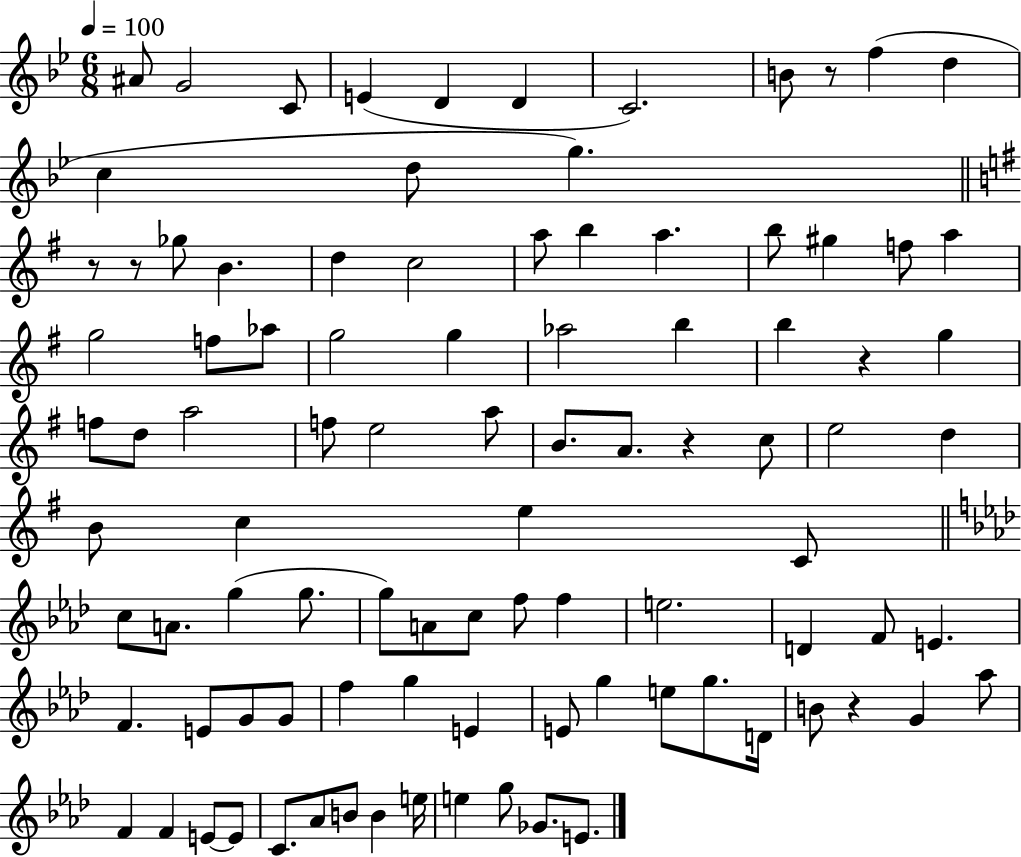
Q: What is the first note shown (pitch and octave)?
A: A#4